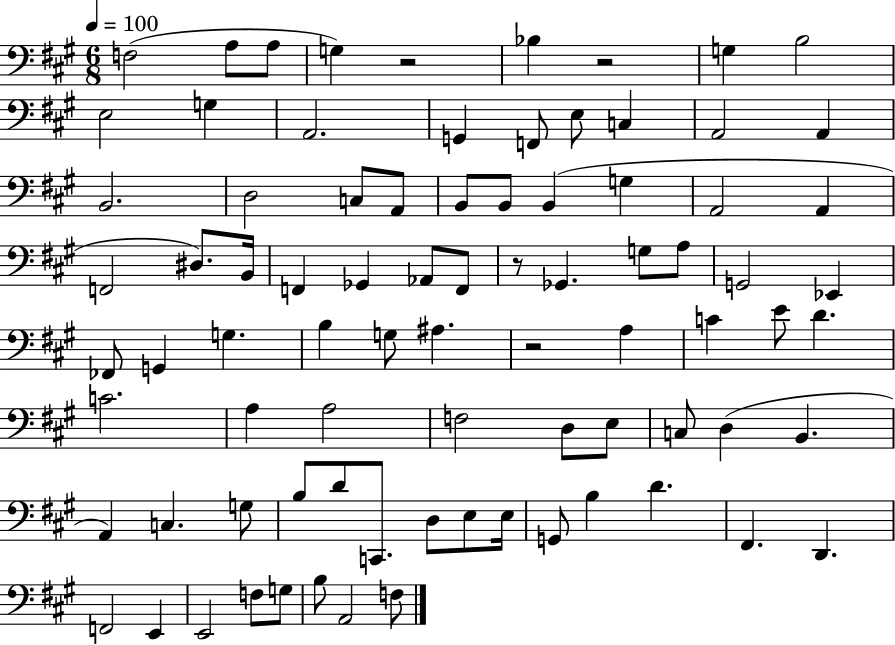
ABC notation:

X:1
T:
M:6/8
L:1/8
Q:1/4=100
K:A clef=bass
(=F,4 A, A, | =G,2) z4 | _B,2 z4 | =G,2 B,4 |
E,4 =G,2 | A,,6 | =G,,2 =F,, E, =C,2 | A,,4 A,,2 |
B,,6 | D,4 =C, A,, | B,, B,, (B,,2 =G,2 | A,,4 A,,2 |
=F,,4 ^D,3/2) B,,/2 | =F,,2 _G,,2 _A,, =F,, | z _G,,3 =G, A, | =G,,4 _E,,2 |
_F,, =G,,2 =G,3 | B,2 =G, ^A,3 | z4 A,2 | =C2 E D3 |
=C6 | A,2 A,4 | =F,4 D, E, | =C, (D,2 B,,3 |
A,,2) =C,3 =G, | B, D =C,,3/2 D, E, E,/2 | =G,, B,2 D3 | F,,3 D,,3 |
=F,,4 E,,2 | E,,4 =F, =G, | B, A,,4 =F, |]